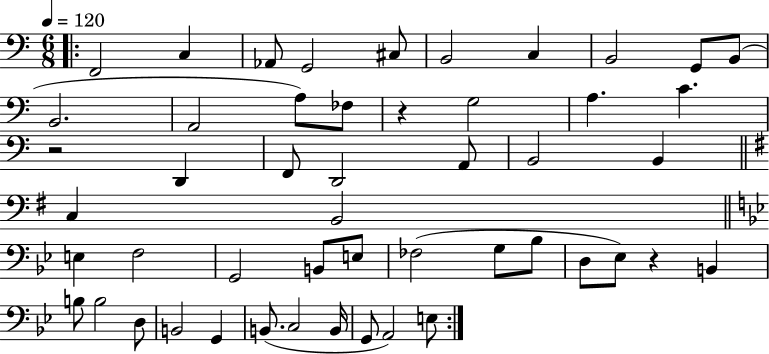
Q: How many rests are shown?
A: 3